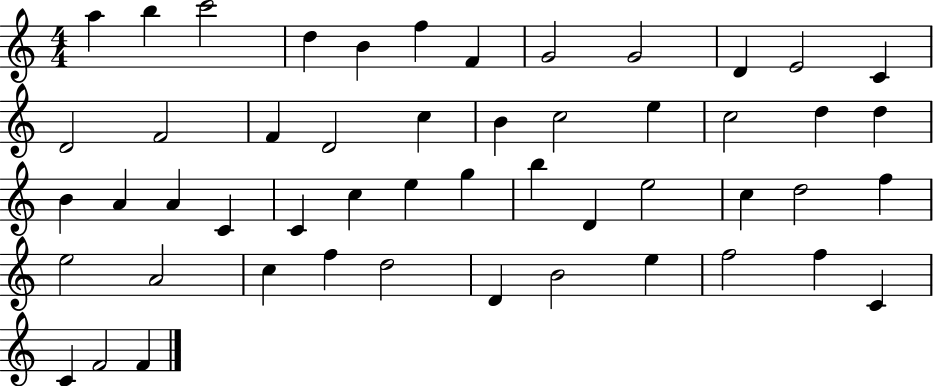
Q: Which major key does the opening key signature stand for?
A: C major